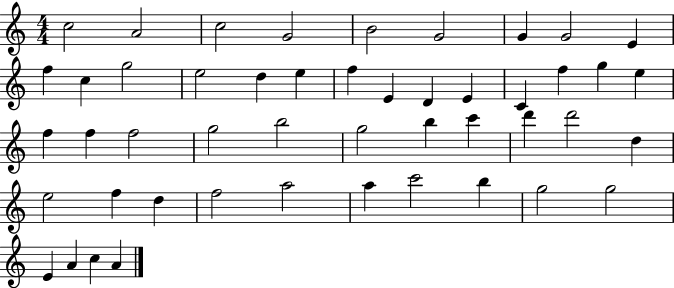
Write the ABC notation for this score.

X:1
T:
M:4/4
L:1/8
K:C
c4 A4 | c4 G4 | B4 G4 | G2 G4 E2 |
f2 c2 g4 | e4 d2 e2 | f2 E2 D2 E2 | C2 f2 g2 e2 |
f2 f2 f4 | g4 b4 | g4 b2 c'2 | d'2 d'4 d2 |
e4 f2 d2 | f4 a4 | a2 c'4 b2 | g4 g4 |
E2 A2 c2 A2 |]